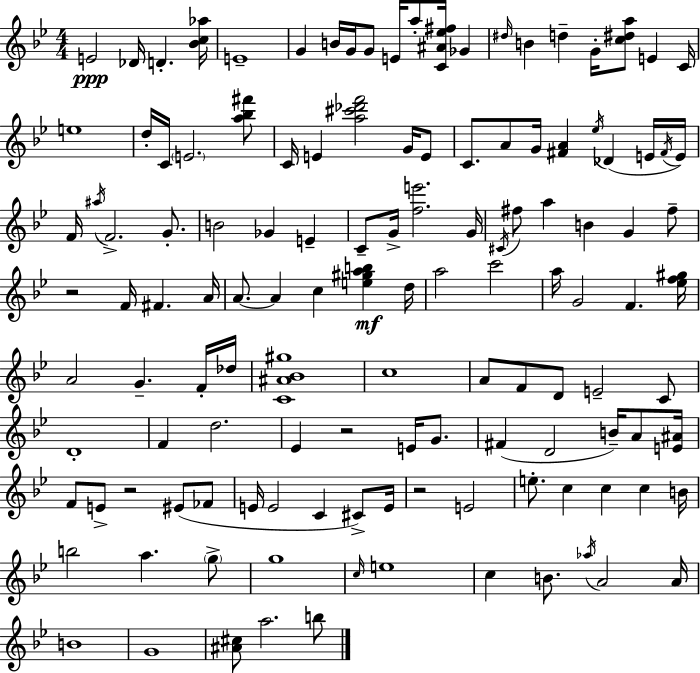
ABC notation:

X:1
T:
M:4/4
L:1/8
K:Gm
!ppp!=E4 _D/2 .=D3 [Bc_a]/2 | !tenuto!=E8 | G2 =B/2 G/2 G =E/2 .a [C^A_e^f]/2 _G2 | {^d/2} =B2 !tenuto!=d2 .G/2 [c^da] =E2 C/2 |
=e8 | .d/2 C/2 =E6 [ab^f'] | C/2 =E2 [a^c'_d'f']4 G/2 =E | C3/2 A G/2 [^FA]2 {/e/2} (_D2 =E/2 {/^F/2} =E/2) |
F/2 {/^a/2} !accent!F6 .G3/2 | =B4 _G2 !tenuto!=E2 | !tenuto!C !accent!G/2 [f=e']6 G/2 | {/^C/2} ^f a2 =B2 G2 !tenuto!^f |
z4 F/2 ^F3 A/2 | A3/2- A2 c2 !mf![=e^ga=b]2 d/2 | a4 c'4 | a/2 G4 F3 [ef^g]/2 |
A4 !tenuto!G3 .F/2 _d/2 | [C^AB^g]8 | c8 | A F D !tenuto!=E4 C |
.D8 | F2 d6 | E2 z4 =E/2 G3/2 | (^F2 D4 !tenuto!=B/2) A [=E^A]/2 |
F !accent!=E z4 (^E _F | =E/2 =E4 C2 !accent!^C) =E/2 | z4 =E4 | .=e3/2 c2 c2 c2 =B/2 |
=b4 a3 !accent!g | g8 | {c/2} =e8 | c2 =B3/2 {/_a/2} =A4 =A/2 |
=B8 | G8 | [^A^c] =a6 =b |]